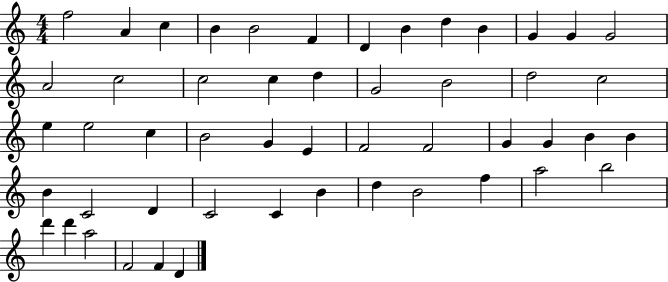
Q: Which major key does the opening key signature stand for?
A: C major